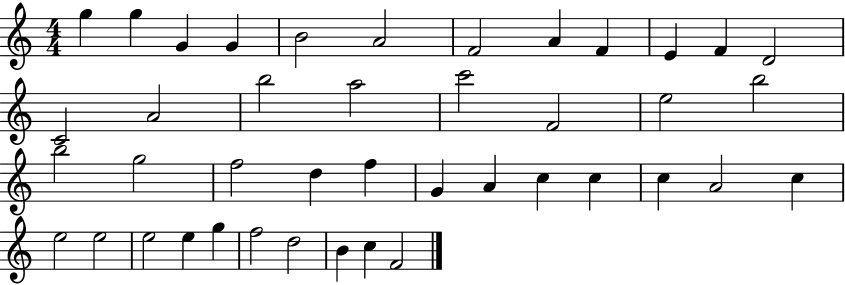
X:1
T:
M:4/4
L:1/8
K:C
g2 g2 G2 G2 | B4 A4 | F4 A2 F2 | E2 F2 D4 |
C4 A4 | b4 a4 | c'4 F4 | e4 b4 |
b4 g4 | f4 d2 f2 | G2 A2 c2 c2 | c2 A4 c2 |
e4 e4 | e4 e2 g2 | f4 d4 | B2 c2 F4 |]